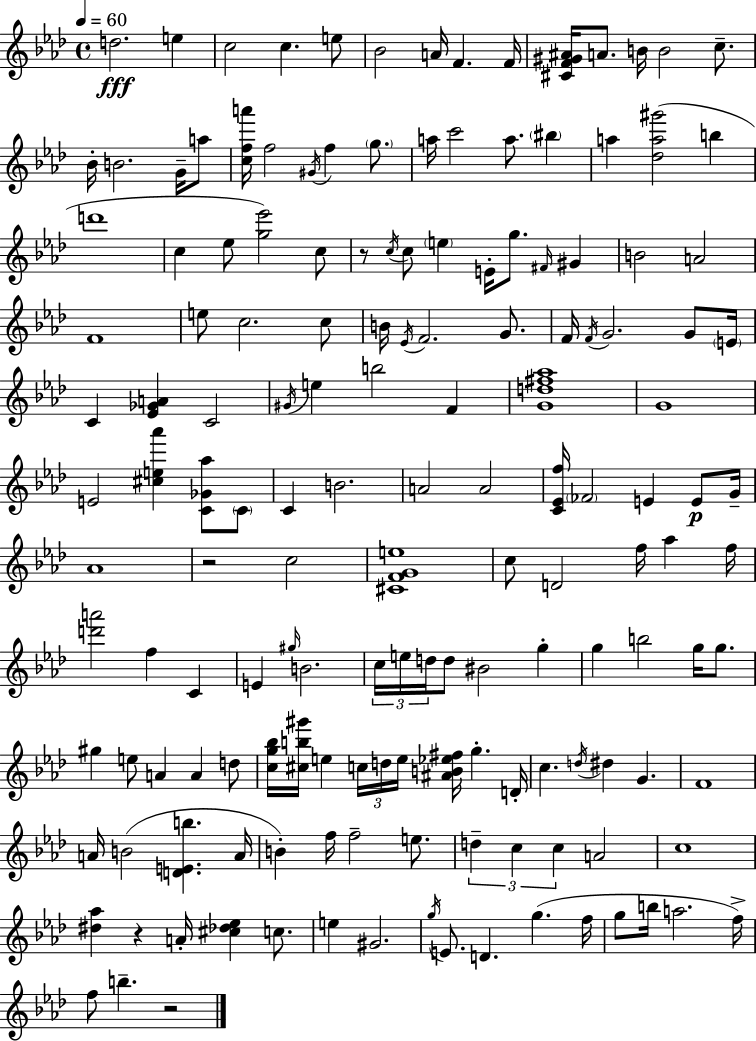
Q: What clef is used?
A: treble